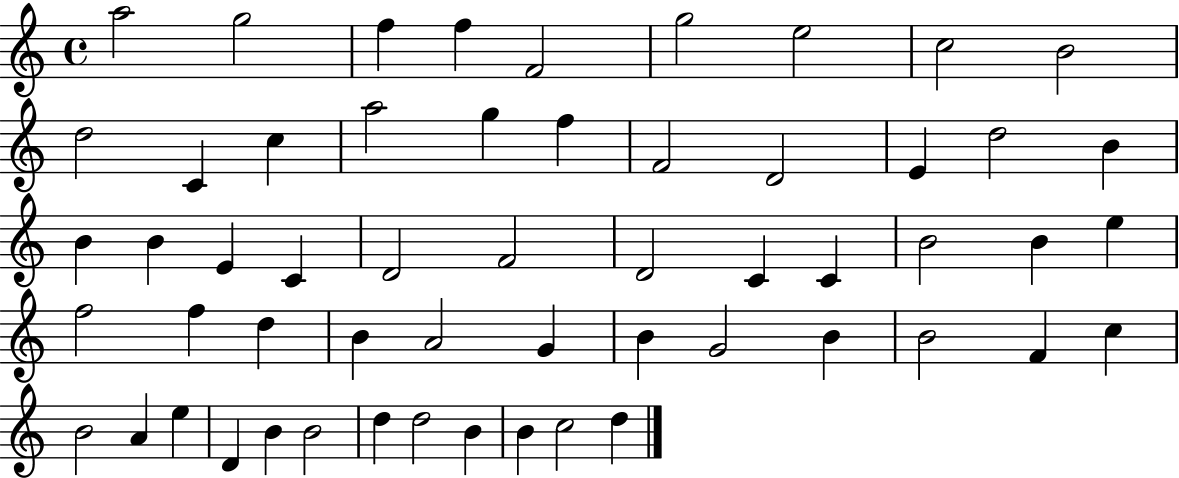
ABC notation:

X:1
T:
M:C
L:1/8
K:C
a4 g4 | f2 f2 F4 | g4 e4 | c4 B4 |
d4 C2 c2 | a4 g2 f2 | F4 D4 | E2 d4 B2 |
B2 B2 E2 C2 | D4 F4 | D4 C2 C2 | B4 B2 e2 |
f4 f2 d2 | B2 A4 G2 | B2 G4 B2 | B4 F2 c2 |
B4 A2 e2 | D2 B2 B4 | d2 d4 B2 | B2 c4 d2 |]